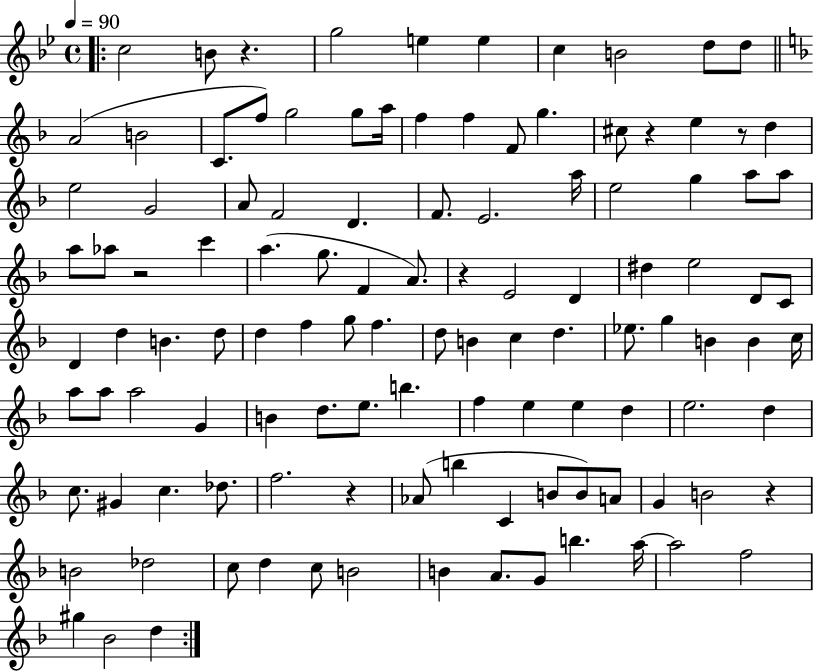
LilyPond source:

{
  \clef treble
  \time 4/4
  \defaultTimeSignature
  \key bes \major
  \tempo 4 = 90
  \repeat volta 2 { \bar ".|:" c''2 b'8 r4. | g''2 e''4 e''4 | c''4 b'2 d''8 d''8 | \bar "||" \break \key f \major a'2( b'2 | c'8. f''8) g''2 g''8 a''16 | f''4 f''4 f'8 g''4. | cis''8 r4 e''4 r8 d''4 | \break e''2 g'2 | a'8 f'2 d'4. | f'8. e'2. a''16 | e''2 g''4 a''8 a''8 | \break a''8 aes''8 r2 c'''4 | a''4.( g''8. f'4 a'8.) | r4 e'2 d'4 | dis''4 e''2 d'8 c'8 | \break d'4 d''4 b'4. d''8 | d''4 f''4 g''8 f''4. | d''8 b'4 c''4 d''4. | ees''8. g''4 b'4 b'4 c''16 | \break a''8 a''8 a''2 g'4 | b'4 d''8. e''8. b''4. | f''4 e''4 e''4 d''4 | e''2. d''4 | \break c''8. gis'4 c''4. des''8. | f''2. r4 | aes'8( b''4 c'4 b'8 b'8) a'8 | g'4 b'2 r4 | \break b'2 des''2 | c''8 d''4 c''8 b'2 | b'4 a'8. g'8 b''4. a''16~ | a''2 f''2 | \break gis''4 bes'2 d''4 | }
}